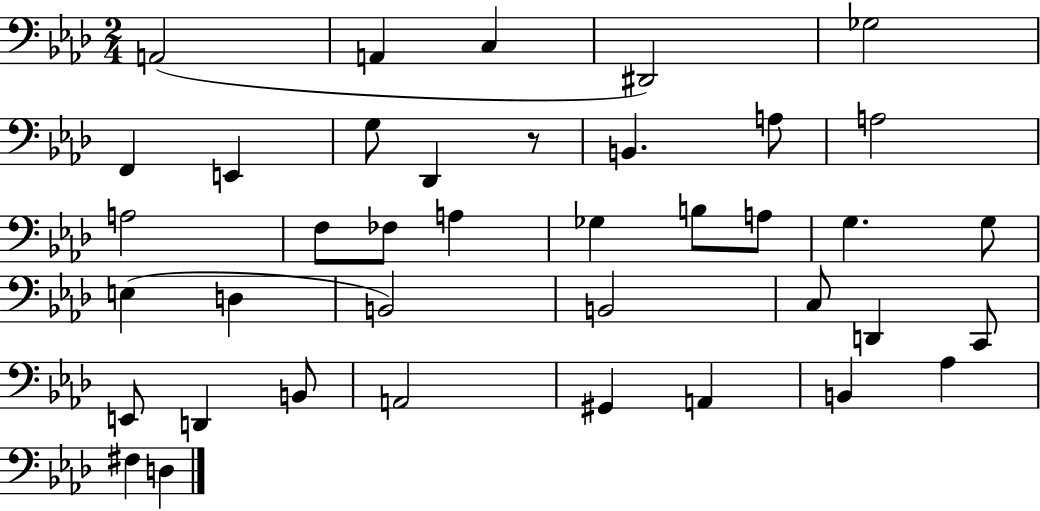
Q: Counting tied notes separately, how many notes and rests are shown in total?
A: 39